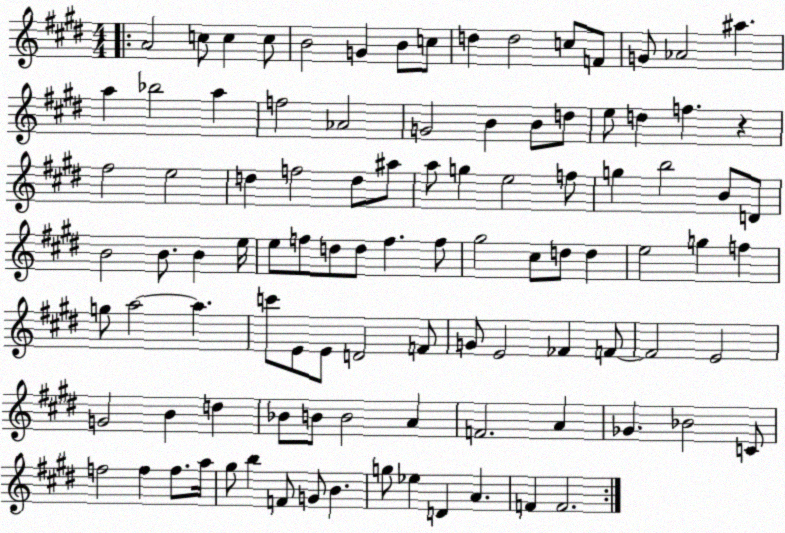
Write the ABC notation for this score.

X:1
T:
M:4/4
L:1/8
K:E
|: A4 =c =c2 =c | B4 =G2 B =c | =d2 =d4 =c =F | =G _A4 ^a3 |
a2 _b4 a2 | =f4 _A4 | =G4 B2 B =d | e =d2 =f3 z2 |
f4 e4 | =d2 =f4 =d ^a | a =g2 e4 =f | =g2 b4 B =D |
B4 B3/2 B2 e/2 | e =f =d =d =f3 =f | g4 c =d =d2 | e4 =g2 =f2 |
=g a4- a3 | =c' E E =D4 =F | =G E4 _F2 =F- | =F4 E4 |
=G4 B2 =d2 | _B =B =B4 A2 | =F6 A2 | _G3 _B4 =C |
=f4 =f2 =f3/2 a/2 | g b2 =F =G B3 | =g _e2 =D2 A3 | =F2 =F6 :|